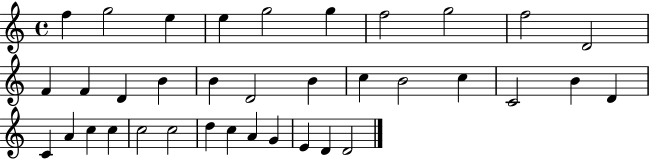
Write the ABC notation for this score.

X:1
T:
M:C
L:1/8
K:C
f2 g4 e2 | e2 g4 g2 | f4 g4 | f4 D4 |
F2 F2 D2 B2 | B2 D4 B2 | c2 B4 c2 | C4 B2 D2 |
C2 A2 c2 c2 | c4 c4 | d2 c2 A2 G2 | E2 D2 D4 |]